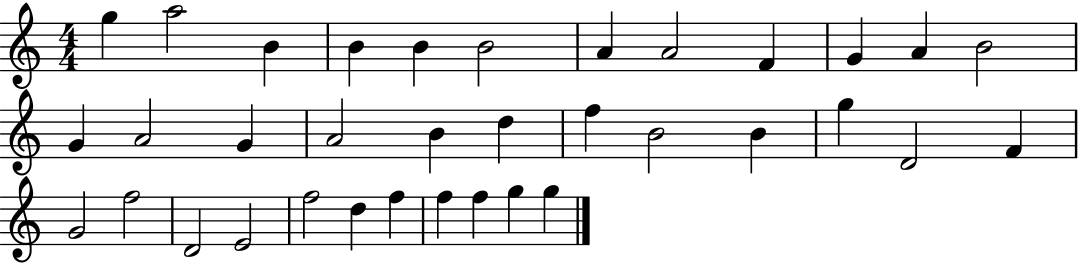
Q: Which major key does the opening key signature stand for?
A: C major